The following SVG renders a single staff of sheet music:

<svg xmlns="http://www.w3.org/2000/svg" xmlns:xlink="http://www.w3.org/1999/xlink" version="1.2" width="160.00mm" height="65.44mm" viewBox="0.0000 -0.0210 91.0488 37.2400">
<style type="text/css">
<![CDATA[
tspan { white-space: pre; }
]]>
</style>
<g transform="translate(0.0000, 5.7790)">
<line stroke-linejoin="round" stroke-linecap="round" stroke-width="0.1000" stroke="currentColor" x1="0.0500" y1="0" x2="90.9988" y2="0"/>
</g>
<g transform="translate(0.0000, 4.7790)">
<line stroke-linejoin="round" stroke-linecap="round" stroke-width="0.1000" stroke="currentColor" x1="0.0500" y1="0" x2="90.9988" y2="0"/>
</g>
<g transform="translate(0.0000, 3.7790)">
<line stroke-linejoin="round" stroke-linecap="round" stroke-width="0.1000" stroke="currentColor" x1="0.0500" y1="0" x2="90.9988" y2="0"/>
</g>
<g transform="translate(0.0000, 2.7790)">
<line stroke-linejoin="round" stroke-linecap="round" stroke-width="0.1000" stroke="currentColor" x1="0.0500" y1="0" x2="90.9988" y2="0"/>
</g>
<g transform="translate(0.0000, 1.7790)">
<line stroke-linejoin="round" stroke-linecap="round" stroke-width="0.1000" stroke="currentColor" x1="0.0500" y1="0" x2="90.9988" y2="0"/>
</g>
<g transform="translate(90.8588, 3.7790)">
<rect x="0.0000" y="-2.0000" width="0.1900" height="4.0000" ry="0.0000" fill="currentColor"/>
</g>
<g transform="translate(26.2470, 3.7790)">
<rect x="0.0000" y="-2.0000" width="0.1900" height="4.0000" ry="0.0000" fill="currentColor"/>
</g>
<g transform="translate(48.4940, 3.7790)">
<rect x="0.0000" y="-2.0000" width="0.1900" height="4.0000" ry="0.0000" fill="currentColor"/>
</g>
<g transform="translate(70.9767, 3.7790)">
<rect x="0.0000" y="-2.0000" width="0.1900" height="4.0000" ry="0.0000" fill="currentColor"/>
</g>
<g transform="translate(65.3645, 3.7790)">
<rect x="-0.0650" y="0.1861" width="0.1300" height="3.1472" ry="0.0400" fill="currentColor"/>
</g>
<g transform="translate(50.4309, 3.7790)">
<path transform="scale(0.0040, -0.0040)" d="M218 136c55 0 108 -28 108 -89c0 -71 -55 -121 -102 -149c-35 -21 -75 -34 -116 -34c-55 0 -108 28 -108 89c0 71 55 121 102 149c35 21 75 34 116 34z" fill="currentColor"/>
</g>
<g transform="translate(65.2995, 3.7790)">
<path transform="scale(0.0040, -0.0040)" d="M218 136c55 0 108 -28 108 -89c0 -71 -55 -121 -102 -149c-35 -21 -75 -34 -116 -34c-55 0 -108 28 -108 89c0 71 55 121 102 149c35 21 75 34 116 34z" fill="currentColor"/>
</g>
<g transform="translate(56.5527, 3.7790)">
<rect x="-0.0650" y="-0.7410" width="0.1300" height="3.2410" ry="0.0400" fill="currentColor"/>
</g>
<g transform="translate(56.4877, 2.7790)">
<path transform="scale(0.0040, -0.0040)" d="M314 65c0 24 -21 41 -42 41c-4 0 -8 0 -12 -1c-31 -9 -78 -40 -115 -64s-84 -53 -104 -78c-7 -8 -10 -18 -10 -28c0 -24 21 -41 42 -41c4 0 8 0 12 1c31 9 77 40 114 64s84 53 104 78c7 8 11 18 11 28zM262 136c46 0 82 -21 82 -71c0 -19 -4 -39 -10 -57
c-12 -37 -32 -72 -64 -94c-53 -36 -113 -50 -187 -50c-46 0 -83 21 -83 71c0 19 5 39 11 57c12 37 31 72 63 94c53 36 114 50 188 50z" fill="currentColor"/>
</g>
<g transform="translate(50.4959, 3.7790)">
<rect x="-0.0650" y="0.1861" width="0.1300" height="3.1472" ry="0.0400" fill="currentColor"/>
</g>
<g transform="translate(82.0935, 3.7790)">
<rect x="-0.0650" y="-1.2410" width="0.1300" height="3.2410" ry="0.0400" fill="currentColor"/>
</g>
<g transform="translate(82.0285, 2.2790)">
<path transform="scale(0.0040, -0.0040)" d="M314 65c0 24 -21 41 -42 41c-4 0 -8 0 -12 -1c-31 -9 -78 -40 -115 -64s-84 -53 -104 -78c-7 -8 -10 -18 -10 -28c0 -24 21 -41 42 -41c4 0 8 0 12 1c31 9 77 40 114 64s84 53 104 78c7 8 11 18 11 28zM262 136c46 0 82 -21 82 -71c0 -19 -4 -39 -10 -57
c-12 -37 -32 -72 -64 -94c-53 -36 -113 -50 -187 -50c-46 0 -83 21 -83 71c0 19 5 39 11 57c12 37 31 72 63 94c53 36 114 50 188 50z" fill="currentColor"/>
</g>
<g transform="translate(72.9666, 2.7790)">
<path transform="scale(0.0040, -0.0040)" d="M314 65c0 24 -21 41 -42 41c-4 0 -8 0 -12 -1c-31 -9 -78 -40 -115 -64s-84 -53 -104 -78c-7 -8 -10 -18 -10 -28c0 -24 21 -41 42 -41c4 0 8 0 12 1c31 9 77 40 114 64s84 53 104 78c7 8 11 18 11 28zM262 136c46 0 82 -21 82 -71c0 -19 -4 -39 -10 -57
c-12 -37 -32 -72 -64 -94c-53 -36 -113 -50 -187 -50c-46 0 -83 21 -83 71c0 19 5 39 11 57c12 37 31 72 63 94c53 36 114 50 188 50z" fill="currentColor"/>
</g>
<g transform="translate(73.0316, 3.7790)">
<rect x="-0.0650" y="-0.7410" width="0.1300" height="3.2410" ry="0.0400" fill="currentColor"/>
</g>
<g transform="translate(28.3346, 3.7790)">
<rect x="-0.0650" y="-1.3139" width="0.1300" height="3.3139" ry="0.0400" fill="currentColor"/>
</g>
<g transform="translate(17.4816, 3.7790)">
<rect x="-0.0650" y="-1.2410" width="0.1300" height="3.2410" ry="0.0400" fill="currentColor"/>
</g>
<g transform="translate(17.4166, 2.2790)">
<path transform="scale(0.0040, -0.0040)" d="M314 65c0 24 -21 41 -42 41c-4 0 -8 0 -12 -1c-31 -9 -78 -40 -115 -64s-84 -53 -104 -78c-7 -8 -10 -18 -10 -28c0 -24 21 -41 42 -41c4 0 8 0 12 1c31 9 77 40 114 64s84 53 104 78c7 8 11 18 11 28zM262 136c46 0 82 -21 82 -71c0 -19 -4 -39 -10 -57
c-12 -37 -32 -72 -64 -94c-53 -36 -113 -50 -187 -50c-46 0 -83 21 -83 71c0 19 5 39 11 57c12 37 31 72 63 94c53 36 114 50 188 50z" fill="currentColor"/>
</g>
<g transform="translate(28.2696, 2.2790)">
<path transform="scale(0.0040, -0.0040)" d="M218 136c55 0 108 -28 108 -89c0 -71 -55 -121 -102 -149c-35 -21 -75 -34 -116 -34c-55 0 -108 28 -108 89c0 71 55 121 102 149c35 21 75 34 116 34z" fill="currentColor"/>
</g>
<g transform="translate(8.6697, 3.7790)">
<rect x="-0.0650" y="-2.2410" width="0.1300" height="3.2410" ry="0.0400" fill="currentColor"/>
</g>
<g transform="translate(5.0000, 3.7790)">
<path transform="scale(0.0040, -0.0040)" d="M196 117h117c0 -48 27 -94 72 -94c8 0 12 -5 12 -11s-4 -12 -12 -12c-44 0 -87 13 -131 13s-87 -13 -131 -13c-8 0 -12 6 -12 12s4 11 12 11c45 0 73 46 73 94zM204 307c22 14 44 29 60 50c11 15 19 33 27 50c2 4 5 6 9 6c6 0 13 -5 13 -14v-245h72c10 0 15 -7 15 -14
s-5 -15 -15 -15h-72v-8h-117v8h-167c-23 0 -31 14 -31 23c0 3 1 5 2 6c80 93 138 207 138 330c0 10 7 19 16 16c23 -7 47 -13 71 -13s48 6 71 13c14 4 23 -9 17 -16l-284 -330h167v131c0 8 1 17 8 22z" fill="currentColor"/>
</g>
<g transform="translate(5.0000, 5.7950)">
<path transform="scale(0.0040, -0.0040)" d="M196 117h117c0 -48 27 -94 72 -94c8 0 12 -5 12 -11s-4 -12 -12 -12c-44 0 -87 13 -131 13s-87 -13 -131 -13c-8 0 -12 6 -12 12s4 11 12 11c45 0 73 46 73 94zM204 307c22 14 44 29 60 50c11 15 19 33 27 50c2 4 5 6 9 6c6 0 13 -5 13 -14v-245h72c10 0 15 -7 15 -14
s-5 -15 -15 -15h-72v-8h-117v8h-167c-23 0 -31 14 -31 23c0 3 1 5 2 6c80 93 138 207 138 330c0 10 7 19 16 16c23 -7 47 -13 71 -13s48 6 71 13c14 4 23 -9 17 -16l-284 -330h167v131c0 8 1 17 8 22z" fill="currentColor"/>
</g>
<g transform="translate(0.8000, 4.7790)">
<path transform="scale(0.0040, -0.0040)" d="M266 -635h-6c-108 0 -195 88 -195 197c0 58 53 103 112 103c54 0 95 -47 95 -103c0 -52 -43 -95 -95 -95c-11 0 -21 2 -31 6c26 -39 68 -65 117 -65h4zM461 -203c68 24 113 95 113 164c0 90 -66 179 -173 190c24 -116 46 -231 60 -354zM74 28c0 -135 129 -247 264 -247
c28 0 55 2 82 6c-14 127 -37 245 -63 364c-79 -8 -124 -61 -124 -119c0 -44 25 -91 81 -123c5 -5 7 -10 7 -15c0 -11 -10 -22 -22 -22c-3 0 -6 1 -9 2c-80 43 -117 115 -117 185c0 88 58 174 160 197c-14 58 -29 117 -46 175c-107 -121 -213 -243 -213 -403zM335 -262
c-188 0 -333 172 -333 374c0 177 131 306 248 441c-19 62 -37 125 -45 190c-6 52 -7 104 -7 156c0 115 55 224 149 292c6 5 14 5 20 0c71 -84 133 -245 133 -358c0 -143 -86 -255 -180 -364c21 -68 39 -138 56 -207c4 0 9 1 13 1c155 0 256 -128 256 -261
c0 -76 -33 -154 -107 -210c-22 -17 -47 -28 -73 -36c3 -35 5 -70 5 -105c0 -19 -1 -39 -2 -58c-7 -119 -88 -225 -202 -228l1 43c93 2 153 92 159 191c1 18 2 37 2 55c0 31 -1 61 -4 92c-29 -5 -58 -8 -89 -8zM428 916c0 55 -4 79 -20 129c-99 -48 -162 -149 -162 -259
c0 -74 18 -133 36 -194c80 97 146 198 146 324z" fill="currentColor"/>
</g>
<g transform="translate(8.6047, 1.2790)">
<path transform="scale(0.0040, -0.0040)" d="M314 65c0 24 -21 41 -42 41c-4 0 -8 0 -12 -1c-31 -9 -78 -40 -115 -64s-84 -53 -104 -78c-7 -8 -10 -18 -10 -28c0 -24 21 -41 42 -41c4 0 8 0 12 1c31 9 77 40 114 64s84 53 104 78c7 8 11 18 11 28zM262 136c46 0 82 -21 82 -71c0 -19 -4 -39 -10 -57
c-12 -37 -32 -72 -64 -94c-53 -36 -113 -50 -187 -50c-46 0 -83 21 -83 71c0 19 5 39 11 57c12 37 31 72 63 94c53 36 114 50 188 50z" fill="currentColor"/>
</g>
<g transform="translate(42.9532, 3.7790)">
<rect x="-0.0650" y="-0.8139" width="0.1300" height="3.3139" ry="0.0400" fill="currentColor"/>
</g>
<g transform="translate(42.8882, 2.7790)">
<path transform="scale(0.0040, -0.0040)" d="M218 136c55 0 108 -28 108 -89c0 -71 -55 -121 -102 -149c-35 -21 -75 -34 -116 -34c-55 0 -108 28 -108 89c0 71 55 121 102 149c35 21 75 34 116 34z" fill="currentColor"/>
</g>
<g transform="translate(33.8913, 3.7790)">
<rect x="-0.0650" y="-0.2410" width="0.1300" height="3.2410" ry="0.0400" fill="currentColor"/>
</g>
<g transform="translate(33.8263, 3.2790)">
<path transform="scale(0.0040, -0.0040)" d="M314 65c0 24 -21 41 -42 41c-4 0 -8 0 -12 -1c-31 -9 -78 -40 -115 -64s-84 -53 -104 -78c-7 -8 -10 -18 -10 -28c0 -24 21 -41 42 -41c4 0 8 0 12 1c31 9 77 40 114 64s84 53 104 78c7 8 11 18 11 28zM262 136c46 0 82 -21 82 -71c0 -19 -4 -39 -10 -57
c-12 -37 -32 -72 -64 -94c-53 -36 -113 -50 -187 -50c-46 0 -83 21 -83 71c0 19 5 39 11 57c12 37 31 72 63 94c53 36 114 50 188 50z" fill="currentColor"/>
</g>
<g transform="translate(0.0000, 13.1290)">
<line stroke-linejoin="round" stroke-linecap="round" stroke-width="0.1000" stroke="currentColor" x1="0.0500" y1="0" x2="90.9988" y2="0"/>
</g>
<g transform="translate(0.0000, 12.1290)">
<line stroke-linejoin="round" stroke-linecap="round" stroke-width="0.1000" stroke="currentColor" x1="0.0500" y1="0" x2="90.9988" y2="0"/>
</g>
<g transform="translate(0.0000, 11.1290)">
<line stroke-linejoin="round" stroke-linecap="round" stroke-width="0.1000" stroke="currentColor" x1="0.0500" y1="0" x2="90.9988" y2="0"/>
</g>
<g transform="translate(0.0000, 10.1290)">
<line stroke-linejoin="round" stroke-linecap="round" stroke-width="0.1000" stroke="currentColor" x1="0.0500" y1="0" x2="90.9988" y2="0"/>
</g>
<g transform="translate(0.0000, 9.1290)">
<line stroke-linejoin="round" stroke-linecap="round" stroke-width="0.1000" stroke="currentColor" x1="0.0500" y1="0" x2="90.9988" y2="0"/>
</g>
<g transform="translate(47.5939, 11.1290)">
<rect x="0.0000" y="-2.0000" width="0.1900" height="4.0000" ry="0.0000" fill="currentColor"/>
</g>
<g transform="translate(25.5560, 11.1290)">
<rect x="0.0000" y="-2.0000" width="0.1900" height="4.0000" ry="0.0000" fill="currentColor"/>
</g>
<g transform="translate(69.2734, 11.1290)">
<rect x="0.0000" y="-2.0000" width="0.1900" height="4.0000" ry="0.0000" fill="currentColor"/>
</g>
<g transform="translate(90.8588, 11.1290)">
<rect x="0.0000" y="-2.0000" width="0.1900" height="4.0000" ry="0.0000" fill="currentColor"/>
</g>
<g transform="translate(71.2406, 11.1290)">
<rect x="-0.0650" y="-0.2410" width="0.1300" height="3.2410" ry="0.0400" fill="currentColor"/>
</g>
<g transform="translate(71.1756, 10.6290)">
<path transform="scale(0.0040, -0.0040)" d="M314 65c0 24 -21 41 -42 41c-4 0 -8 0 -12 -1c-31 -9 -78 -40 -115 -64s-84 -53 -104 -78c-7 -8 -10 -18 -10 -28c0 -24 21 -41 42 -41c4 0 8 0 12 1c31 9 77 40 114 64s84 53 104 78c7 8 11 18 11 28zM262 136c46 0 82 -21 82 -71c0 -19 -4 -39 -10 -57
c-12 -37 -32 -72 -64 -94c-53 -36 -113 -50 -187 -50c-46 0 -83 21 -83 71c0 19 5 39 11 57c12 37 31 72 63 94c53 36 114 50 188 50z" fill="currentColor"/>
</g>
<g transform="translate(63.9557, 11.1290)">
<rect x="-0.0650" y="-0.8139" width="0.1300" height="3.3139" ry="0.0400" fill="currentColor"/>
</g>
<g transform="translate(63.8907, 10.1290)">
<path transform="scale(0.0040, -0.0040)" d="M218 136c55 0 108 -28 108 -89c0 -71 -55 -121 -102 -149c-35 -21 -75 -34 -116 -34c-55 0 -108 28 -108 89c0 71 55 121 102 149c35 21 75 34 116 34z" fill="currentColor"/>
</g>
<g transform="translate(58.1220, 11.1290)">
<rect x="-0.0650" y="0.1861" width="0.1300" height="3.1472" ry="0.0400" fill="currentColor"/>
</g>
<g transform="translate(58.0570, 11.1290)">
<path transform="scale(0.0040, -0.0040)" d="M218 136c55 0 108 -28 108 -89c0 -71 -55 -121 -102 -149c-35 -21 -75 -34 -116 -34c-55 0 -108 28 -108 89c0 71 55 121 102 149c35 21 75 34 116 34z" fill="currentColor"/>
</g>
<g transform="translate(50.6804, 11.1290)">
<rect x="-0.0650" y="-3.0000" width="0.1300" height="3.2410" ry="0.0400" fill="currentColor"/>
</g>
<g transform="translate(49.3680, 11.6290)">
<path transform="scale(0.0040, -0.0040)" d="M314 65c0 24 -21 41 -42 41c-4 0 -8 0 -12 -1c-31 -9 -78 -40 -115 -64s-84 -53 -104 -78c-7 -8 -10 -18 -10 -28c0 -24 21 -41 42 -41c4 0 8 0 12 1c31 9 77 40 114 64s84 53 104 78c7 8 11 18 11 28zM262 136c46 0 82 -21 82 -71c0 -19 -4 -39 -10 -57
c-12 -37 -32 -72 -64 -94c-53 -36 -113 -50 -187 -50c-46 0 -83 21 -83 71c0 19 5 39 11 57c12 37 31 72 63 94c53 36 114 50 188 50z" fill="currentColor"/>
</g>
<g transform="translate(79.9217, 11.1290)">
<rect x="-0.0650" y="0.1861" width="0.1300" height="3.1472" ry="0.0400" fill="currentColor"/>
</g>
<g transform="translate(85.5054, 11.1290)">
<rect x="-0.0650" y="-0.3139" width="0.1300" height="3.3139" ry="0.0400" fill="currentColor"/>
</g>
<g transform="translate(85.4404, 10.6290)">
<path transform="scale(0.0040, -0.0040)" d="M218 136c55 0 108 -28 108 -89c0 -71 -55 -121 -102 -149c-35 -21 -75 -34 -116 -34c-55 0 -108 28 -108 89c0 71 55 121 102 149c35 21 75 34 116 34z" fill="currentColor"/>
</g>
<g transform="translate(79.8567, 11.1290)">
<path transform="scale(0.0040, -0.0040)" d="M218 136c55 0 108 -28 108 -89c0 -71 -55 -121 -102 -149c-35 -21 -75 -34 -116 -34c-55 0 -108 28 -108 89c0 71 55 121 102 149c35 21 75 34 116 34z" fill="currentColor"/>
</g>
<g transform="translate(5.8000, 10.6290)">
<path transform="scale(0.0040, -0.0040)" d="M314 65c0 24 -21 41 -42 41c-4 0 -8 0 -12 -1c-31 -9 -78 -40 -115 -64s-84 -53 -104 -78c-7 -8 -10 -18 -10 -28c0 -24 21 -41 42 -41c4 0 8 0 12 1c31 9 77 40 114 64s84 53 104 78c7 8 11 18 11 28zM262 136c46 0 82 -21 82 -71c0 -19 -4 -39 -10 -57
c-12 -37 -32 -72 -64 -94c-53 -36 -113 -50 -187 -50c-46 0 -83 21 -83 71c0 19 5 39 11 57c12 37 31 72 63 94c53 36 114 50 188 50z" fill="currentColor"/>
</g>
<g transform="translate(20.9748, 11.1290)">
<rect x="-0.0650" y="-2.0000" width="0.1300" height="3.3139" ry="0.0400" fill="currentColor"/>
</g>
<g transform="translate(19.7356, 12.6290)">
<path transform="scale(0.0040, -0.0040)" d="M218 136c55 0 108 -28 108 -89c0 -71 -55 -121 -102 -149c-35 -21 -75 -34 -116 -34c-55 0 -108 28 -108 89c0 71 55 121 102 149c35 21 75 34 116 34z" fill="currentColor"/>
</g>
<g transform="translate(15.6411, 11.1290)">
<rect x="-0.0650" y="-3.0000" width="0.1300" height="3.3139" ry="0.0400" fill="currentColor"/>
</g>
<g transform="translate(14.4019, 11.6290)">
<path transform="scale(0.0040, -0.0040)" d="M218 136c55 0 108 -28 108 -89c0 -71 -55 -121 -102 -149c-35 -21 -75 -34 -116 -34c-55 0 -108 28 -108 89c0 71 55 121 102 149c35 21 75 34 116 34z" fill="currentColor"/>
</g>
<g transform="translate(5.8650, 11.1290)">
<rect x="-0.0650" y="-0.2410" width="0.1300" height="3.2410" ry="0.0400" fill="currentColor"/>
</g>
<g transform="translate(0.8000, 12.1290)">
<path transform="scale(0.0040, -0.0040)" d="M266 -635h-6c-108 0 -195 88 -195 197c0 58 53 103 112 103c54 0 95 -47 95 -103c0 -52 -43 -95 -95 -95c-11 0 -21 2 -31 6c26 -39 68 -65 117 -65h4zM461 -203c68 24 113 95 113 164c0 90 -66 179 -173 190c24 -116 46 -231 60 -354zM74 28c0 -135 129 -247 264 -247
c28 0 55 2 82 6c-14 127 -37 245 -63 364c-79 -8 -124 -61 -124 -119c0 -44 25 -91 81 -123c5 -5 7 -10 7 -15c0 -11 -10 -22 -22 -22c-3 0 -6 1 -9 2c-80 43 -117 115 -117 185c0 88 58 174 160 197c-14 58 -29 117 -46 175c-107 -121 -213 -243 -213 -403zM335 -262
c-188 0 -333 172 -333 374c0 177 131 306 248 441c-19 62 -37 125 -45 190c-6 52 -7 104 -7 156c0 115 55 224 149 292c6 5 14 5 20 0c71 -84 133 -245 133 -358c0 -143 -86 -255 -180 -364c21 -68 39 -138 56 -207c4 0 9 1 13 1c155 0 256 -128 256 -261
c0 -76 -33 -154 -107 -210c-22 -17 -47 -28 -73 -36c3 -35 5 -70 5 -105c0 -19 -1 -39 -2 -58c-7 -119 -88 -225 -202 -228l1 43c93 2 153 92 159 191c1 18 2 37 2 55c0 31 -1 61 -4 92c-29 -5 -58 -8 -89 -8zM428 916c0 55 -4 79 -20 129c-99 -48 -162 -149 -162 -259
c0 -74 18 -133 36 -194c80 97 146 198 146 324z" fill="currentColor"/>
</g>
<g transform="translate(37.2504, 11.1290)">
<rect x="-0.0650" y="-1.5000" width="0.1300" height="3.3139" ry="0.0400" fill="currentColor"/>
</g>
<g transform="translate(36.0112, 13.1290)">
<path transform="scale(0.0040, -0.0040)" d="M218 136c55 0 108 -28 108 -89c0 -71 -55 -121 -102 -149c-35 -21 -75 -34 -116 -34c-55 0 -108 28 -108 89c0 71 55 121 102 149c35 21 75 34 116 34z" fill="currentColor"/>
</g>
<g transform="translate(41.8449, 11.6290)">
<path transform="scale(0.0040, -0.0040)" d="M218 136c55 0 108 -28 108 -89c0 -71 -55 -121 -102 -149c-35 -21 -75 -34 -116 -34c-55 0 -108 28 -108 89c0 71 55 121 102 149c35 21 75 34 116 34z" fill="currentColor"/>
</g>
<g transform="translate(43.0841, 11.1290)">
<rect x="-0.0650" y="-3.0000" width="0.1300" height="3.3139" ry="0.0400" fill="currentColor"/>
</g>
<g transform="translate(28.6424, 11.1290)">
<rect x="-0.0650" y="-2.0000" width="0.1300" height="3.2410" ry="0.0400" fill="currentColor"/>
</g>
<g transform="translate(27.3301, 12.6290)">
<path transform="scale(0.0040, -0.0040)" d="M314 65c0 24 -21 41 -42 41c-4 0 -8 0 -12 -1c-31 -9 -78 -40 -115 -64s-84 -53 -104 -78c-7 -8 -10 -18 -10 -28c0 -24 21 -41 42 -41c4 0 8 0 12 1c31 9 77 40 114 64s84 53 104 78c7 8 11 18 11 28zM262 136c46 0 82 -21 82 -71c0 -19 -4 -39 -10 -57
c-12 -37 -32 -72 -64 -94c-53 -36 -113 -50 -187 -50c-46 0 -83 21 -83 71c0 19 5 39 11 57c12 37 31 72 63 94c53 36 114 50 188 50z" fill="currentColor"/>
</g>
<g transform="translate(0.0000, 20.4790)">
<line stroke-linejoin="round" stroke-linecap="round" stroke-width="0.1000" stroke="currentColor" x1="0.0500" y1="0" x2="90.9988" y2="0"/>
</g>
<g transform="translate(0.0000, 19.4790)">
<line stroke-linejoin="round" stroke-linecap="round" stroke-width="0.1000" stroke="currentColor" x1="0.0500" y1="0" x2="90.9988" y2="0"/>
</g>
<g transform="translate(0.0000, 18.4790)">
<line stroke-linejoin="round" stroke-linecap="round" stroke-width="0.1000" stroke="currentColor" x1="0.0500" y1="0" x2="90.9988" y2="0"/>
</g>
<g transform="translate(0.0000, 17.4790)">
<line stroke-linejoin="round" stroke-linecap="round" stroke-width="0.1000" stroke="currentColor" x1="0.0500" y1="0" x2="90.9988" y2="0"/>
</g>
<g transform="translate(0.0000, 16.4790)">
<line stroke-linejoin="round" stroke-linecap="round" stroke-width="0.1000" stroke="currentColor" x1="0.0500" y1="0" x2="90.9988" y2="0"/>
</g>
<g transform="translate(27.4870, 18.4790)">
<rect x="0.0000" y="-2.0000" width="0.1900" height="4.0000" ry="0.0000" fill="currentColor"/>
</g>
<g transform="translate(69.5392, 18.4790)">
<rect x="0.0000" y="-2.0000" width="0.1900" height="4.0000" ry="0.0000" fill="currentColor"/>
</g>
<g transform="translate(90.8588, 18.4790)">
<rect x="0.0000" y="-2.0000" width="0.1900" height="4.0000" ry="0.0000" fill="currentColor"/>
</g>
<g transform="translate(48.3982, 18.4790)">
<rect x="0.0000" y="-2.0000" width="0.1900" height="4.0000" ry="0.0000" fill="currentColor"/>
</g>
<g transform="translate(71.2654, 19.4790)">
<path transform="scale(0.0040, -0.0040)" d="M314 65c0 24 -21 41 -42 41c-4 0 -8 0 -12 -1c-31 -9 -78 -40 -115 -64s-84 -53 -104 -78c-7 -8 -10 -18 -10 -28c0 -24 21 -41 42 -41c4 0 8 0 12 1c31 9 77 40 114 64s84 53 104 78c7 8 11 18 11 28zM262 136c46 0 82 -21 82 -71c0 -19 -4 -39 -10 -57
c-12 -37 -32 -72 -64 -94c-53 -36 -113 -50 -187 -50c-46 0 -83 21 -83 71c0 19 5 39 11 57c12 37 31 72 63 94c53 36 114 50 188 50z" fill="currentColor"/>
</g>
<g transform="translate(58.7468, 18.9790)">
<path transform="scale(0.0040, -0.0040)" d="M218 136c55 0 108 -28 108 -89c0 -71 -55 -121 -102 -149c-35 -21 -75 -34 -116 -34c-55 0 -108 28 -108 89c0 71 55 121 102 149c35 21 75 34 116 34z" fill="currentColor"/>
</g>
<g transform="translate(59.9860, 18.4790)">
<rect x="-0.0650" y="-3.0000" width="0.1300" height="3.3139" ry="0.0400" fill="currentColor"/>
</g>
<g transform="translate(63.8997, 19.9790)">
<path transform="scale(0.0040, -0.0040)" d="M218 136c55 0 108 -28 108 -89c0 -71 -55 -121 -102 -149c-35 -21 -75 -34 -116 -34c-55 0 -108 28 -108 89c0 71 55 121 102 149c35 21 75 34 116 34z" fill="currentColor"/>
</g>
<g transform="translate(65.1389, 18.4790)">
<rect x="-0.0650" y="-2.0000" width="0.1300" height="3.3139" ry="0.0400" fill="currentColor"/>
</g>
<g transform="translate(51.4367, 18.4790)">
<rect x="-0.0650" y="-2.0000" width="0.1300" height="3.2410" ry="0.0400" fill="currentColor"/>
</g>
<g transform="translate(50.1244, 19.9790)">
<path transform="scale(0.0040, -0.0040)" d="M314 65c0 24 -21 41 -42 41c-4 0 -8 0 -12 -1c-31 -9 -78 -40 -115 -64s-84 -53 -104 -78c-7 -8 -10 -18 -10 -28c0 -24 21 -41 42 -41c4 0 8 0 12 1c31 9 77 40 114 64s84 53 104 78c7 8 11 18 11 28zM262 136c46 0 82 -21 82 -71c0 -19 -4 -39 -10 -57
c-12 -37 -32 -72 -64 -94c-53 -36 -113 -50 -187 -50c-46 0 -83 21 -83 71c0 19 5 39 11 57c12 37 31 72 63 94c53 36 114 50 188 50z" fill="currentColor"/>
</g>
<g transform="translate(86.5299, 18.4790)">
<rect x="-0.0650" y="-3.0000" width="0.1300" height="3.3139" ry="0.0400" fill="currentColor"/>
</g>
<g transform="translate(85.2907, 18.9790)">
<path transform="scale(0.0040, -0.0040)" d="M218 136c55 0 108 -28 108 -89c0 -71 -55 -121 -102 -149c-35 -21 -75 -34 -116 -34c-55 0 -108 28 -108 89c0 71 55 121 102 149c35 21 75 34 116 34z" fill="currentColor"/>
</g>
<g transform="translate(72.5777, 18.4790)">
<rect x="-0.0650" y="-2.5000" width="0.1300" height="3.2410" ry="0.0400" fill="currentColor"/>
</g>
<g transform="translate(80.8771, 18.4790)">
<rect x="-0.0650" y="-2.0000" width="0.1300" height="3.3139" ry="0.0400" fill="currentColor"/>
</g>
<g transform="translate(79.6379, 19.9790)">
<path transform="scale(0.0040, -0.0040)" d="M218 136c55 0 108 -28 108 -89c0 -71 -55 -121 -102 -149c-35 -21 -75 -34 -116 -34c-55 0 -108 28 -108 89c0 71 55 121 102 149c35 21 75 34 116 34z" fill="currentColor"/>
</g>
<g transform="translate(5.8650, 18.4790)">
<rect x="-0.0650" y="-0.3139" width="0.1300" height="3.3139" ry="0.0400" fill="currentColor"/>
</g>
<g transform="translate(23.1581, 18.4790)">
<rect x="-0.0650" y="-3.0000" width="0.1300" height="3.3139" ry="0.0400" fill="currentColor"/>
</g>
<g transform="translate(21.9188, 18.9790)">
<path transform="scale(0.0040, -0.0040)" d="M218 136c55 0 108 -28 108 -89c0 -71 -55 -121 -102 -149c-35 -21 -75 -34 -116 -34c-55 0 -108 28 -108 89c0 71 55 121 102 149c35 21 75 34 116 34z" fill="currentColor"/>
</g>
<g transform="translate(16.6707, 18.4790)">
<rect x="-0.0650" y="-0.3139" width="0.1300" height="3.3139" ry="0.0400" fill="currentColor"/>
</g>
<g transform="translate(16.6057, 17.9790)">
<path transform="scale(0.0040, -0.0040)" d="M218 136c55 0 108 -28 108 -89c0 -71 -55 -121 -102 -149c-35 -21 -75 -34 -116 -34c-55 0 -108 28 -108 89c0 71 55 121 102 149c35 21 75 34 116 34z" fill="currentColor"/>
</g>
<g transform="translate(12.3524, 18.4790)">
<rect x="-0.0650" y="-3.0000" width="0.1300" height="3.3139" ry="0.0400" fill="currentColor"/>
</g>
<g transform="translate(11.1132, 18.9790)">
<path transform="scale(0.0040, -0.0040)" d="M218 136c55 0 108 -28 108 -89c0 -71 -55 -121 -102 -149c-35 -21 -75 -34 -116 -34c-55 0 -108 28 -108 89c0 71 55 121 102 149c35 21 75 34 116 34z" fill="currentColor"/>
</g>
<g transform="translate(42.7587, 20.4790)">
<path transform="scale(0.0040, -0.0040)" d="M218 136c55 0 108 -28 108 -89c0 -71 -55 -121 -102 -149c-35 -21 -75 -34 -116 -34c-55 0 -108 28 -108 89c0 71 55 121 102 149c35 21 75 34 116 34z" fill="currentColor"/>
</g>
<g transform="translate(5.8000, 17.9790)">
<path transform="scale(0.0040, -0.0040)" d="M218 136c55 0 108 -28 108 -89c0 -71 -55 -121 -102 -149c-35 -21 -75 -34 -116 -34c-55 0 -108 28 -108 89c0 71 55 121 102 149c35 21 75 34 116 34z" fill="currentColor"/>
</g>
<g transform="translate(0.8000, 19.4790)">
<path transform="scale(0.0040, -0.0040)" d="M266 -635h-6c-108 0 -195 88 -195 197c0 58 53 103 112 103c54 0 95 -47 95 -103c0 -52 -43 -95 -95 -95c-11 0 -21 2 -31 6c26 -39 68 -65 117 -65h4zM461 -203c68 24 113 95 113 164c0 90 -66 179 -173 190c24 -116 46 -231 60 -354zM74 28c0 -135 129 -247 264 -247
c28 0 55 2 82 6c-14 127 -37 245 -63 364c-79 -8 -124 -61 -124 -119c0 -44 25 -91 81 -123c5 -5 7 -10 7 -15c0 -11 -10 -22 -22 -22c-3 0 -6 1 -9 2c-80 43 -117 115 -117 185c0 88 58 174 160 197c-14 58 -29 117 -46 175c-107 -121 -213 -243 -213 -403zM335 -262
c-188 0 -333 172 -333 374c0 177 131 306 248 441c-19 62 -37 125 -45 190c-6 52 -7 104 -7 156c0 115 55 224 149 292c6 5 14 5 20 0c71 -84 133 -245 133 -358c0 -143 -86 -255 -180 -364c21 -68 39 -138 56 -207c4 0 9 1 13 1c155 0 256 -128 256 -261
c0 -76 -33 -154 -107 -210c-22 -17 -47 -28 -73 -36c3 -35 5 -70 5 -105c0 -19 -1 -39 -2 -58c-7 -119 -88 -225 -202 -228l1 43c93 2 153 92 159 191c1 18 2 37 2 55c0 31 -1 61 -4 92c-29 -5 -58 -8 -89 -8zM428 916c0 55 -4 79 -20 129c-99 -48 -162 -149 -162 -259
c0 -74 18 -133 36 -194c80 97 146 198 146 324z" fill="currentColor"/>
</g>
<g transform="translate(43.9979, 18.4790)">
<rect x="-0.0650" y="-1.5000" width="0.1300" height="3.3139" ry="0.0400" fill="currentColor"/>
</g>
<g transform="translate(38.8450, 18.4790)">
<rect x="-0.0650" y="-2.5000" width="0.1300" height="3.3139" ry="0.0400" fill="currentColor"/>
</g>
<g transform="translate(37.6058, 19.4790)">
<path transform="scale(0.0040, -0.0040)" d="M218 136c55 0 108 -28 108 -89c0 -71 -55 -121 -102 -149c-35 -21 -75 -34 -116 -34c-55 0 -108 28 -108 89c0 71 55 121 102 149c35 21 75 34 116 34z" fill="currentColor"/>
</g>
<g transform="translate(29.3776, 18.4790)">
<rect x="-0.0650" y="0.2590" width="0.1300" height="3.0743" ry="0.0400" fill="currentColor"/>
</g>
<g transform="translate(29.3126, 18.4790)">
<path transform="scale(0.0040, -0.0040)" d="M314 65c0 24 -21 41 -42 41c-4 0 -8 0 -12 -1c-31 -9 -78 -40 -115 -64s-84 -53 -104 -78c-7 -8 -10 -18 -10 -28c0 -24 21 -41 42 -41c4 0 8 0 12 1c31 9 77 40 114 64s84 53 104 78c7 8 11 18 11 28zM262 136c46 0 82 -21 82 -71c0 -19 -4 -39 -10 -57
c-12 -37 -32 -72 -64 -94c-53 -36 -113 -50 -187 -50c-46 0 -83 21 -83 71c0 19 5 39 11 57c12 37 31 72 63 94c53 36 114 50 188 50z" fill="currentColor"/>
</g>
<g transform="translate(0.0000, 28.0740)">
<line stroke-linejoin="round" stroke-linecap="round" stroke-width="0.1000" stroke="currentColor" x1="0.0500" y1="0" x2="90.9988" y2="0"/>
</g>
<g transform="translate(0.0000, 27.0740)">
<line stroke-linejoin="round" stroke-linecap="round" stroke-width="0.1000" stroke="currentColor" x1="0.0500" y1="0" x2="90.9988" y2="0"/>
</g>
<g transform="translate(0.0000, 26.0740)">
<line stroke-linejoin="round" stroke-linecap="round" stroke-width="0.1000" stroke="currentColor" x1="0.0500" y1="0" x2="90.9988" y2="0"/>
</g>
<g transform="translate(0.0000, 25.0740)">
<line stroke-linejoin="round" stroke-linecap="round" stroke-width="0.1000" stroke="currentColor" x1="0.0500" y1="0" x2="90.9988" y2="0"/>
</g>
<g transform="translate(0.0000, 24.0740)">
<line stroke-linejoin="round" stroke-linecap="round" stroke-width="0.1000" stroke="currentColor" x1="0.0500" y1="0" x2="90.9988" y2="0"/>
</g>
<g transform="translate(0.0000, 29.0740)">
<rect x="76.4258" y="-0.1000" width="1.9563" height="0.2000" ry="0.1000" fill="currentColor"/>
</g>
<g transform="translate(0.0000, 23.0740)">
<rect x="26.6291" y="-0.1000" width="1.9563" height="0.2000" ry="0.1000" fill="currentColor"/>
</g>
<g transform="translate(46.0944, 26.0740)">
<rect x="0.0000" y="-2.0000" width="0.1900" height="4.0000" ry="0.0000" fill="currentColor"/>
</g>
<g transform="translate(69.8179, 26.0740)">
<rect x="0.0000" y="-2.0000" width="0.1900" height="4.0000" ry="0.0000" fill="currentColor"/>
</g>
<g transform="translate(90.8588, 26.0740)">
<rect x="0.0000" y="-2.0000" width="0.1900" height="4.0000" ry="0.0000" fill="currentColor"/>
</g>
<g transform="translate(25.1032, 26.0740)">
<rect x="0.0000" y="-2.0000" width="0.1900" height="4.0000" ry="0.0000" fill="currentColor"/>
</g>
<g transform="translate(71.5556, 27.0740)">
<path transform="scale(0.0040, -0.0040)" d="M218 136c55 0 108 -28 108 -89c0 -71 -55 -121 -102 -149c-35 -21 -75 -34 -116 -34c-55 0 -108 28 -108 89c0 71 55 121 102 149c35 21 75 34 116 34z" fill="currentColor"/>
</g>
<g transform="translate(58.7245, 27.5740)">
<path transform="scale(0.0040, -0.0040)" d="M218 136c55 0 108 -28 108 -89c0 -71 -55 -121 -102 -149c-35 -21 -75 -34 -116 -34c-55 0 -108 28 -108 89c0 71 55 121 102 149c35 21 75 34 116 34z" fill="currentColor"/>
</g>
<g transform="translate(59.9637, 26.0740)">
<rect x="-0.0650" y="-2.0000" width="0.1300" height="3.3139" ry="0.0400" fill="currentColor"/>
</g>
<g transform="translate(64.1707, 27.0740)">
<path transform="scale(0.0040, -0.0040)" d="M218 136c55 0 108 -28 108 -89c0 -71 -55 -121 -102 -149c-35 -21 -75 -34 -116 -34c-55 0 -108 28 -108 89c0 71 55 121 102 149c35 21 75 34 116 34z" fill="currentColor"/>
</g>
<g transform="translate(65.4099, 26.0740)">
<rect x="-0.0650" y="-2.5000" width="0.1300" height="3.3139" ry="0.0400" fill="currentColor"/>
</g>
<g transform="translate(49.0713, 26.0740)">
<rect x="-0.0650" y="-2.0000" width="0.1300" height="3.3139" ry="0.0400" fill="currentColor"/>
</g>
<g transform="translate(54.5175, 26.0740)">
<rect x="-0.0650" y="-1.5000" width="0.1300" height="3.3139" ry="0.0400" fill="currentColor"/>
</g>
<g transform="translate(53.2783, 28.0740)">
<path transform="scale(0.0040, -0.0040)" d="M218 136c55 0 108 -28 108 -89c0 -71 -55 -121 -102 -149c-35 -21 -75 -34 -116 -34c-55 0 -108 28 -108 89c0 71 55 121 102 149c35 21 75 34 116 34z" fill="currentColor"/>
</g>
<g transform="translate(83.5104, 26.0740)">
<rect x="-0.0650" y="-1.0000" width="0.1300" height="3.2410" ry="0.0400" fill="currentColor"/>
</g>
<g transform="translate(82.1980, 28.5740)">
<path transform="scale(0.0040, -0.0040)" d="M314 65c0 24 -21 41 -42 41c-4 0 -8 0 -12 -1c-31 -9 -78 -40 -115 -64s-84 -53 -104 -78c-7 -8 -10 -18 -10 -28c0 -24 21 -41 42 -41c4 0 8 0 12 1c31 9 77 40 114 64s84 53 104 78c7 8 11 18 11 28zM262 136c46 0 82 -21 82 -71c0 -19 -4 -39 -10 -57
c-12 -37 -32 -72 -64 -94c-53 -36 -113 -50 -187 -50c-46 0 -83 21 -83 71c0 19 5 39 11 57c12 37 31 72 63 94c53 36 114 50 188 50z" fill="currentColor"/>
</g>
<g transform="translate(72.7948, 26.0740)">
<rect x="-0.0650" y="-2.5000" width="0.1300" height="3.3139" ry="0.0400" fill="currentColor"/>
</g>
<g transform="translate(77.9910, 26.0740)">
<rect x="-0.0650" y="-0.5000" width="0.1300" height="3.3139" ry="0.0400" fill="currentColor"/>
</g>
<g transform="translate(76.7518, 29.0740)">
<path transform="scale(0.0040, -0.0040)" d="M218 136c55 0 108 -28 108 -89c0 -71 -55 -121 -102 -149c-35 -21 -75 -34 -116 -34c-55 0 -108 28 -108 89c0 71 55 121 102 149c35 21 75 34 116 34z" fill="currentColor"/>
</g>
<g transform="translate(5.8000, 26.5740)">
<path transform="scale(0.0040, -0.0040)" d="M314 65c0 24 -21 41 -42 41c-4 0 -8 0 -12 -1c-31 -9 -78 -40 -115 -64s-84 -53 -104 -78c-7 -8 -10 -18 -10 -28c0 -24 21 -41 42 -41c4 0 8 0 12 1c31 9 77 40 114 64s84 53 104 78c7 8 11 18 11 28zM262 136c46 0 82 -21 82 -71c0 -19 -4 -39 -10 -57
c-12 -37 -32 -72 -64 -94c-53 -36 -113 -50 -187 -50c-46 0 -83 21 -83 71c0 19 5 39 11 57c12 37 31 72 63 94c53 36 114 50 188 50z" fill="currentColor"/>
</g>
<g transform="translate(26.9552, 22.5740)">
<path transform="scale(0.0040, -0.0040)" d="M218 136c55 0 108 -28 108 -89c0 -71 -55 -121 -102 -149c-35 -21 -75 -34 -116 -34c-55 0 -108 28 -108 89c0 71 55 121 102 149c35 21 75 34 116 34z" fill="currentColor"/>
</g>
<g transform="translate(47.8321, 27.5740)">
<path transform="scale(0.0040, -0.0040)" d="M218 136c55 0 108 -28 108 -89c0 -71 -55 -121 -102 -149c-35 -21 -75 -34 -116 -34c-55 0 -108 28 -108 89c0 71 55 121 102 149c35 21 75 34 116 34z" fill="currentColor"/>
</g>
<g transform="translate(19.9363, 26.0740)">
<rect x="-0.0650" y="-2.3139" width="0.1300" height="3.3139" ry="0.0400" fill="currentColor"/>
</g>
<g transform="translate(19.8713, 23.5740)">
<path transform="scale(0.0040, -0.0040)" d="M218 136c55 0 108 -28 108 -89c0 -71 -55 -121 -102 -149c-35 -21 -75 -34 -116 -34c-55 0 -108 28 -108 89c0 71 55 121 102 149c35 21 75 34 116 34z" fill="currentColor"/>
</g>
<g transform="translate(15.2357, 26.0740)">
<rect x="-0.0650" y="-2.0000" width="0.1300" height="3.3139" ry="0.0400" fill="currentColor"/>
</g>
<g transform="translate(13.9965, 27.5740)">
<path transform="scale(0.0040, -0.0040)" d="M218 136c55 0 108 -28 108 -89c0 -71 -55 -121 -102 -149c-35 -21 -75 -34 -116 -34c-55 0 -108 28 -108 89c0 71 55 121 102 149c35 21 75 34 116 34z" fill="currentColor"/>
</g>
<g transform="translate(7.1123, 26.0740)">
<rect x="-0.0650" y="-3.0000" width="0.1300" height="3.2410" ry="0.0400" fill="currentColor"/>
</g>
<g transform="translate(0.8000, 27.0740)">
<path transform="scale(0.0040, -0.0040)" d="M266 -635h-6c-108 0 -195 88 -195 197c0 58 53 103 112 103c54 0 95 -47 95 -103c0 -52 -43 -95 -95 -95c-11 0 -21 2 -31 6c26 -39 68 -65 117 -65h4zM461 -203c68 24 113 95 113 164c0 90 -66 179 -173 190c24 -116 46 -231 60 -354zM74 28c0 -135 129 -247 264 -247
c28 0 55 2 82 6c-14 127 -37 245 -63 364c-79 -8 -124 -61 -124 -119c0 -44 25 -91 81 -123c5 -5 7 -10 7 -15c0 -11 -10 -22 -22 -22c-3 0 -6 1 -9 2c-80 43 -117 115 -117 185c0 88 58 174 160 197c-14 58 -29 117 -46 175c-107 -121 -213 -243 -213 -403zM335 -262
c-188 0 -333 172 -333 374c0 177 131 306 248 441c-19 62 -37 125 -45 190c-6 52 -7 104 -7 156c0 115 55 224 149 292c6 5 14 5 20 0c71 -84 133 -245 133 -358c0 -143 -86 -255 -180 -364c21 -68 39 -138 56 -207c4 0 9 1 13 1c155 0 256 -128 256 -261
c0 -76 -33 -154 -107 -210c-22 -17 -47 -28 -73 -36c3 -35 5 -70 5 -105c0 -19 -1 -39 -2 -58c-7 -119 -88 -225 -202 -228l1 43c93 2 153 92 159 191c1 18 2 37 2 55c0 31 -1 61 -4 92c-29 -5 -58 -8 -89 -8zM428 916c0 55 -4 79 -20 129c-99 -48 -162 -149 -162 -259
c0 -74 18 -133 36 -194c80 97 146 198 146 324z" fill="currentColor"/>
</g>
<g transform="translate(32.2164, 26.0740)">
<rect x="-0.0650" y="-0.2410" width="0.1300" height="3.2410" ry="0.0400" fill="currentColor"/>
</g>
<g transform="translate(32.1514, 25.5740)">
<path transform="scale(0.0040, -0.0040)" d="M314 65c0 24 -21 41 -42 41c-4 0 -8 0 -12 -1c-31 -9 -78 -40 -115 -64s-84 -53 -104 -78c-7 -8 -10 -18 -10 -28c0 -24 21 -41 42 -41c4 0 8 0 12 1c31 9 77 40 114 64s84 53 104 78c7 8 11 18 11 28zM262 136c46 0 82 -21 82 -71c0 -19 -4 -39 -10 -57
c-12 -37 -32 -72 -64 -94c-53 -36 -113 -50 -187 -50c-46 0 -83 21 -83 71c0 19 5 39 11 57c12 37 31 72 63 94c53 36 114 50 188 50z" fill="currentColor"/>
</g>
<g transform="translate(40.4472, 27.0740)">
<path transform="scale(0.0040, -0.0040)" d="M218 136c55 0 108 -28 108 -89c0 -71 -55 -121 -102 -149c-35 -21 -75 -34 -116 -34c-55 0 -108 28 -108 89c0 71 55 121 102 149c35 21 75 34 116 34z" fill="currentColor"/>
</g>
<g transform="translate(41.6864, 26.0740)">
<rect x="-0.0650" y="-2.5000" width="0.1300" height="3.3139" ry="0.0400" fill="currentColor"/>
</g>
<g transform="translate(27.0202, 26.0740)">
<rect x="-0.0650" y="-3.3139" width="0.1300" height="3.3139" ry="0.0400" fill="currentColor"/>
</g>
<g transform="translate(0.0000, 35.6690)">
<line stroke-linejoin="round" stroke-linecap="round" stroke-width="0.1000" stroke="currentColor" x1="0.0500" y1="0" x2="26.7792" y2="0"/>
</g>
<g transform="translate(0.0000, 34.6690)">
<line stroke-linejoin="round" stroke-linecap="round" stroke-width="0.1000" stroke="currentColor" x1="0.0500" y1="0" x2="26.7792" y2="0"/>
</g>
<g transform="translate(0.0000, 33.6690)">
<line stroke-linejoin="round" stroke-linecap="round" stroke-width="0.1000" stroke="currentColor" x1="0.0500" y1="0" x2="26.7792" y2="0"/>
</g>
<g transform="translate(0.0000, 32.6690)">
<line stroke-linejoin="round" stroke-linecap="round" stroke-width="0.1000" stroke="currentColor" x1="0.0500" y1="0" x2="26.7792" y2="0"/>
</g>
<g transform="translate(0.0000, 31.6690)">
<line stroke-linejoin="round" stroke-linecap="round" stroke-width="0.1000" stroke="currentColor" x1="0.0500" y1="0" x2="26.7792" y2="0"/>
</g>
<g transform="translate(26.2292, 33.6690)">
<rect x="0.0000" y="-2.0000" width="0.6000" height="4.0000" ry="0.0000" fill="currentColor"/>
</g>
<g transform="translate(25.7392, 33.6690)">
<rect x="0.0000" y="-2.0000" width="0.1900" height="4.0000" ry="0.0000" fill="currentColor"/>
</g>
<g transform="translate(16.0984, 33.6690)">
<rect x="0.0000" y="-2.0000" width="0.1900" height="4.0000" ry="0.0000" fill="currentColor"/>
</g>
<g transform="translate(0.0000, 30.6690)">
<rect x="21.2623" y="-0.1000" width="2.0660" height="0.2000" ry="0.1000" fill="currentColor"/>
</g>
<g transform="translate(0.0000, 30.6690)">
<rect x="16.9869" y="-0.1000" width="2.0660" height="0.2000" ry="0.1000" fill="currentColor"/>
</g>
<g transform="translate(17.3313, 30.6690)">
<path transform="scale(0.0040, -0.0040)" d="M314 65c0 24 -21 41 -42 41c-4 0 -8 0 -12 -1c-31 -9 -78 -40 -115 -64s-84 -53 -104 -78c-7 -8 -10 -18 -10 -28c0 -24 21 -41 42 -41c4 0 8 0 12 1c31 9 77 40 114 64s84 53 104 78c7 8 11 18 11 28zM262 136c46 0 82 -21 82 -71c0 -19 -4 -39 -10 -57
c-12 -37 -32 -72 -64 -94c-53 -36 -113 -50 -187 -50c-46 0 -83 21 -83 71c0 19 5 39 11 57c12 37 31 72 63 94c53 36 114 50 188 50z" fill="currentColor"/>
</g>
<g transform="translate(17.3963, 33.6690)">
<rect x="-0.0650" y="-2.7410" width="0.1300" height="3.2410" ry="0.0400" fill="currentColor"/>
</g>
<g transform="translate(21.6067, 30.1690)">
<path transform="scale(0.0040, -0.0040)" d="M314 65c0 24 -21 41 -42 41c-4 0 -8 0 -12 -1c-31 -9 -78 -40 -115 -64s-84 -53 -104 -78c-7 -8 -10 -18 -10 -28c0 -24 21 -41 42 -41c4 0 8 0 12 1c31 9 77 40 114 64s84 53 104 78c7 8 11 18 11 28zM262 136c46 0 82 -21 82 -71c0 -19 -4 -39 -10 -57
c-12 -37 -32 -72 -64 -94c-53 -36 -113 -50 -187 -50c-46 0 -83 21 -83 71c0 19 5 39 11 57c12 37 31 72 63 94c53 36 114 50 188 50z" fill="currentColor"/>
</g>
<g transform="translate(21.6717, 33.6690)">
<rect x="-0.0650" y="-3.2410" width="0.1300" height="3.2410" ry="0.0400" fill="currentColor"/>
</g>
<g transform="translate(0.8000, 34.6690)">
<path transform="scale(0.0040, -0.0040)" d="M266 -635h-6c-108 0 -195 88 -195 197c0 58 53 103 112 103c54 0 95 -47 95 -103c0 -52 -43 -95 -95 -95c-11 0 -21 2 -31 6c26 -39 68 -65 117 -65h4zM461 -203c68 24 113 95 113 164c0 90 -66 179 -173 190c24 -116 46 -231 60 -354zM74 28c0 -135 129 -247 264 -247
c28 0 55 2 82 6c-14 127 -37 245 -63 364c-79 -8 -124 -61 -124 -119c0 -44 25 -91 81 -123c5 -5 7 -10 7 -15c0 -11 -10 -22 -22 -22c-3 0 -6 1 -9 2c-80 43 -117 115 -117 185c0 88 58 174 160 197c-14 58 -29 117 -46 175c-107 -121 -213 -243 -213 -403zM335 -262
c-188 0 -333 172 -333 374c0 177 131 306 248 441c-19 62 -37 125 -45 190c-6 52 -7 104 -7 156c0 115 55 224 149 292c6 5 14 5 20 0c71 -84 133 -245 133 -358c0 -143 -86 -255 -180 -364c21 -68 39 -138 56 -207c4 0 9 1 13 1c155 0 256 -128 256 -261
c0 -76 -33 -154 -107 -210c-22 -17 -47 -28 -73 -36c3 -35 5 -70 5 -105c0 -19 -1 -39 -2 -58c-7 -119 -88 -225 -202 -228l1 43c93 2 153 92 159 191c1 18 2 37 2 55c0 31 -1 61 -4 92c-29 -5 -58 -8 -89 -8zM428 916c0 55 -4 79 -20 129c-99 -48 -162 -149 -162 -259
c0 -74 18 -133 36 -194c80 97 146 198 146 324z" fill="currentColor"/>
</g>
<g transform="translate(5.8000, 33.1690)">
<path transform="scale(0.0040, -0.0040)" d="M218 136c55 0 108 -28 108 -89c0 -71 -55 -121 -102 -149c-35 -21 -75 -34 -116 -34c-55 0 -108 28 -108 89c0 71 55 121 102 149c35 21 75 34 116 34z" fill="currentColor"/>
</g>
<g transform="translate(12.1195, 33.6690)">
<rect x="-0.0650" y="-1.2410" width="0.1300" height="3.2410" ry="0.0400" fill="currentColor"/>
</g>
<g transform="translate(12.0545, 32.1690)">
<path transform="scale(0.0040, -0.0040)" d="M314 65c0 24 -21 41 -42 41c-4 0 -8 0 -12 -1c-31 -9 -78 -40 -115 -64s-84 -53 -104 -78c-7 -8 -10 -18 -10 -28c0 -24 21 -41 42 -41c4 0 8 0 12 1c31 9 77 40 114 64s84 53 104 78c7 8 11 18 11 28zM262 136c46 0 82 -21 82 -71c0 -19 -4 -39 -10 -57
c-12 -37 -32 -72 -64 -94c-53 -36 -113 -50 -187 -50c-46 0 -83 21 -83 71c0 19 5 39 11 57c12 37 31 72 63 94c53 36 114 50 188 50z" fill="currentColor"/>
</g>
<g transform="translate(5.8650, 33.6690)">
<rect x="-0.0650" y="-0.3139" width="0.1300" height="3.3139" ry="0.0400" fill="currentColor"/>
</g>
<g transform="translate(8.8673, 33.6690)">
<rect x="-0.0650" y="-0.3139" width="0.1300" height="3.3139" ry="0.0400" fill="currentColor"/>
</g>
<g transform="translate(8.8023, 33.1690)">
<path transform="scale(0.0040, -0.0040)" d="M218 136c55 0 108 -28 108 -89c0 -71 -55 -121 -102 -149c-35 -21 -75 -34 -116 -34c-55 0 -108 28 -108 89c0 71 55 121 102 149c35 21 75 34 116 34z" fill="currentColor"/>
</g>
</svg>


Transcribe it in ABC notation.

X:1
T:
M:4/4
L:1/8
K:C
g4 e4 | e2 c4 d2 | B2 d4 B2 | d4 e4 |
c4 A2 F2 | F4 E2 A2 | A4 B2 d2 | c4 B2 c2 |
c2 A2 c2 A2 | B4 G2 E2 | F4 A2 F2 | G4 F2 A2 |
A4 F2 g2 | b2 c4 G2 | F2 E2 F2 G2 | G2 C2 D4 |
c2 c2 e4 | a4 b4 |]